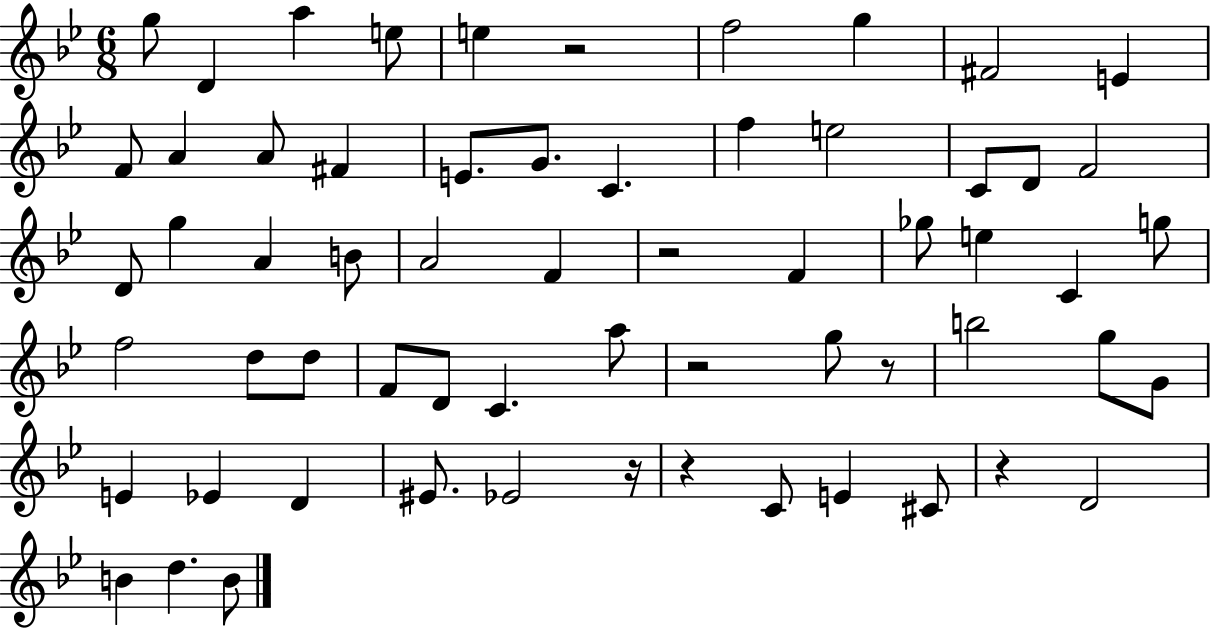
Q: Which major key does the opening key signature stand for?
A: Bb major